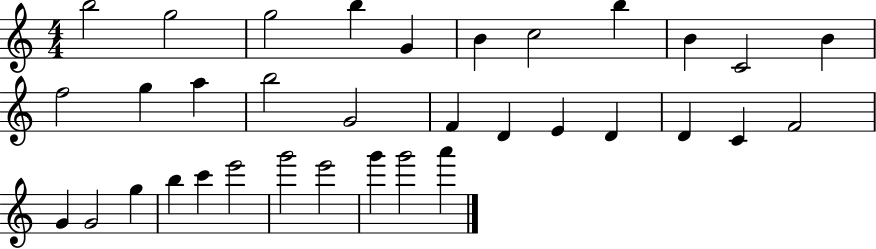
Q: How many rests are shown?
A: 0